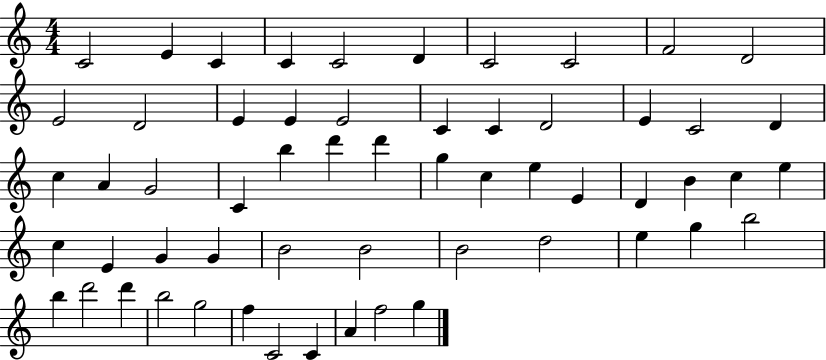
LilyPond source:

{
  \clef treble
  \numericTimeSignature
  \time 4/4
  \key c \major
  c'2 e'4 c'4 | c'4 c'2 d'4 | c'2 c'2 | f'2 d'2 | \break e'2 d'2 | e'4 e'4 e'2 | c'4 c'4 d'2 | e'4 c'2 d'4 | \break c''4 a'4 g'2 | c'4 b''4 d'''4 d'''4 | g''4 c''4 e''4 e'4 | d'4 b'4 c''4 e''4 | \break c''4 e'4 g'4 g'4 | b'2 b'2 | b'2 d''2 | e''4 g''4 b''2 | \break b''4 d'''2 d'''4 | b''2 g''2 | f''4 c'2 c'4 | a'4 f''2 g''4 | \break \bar "|."
}